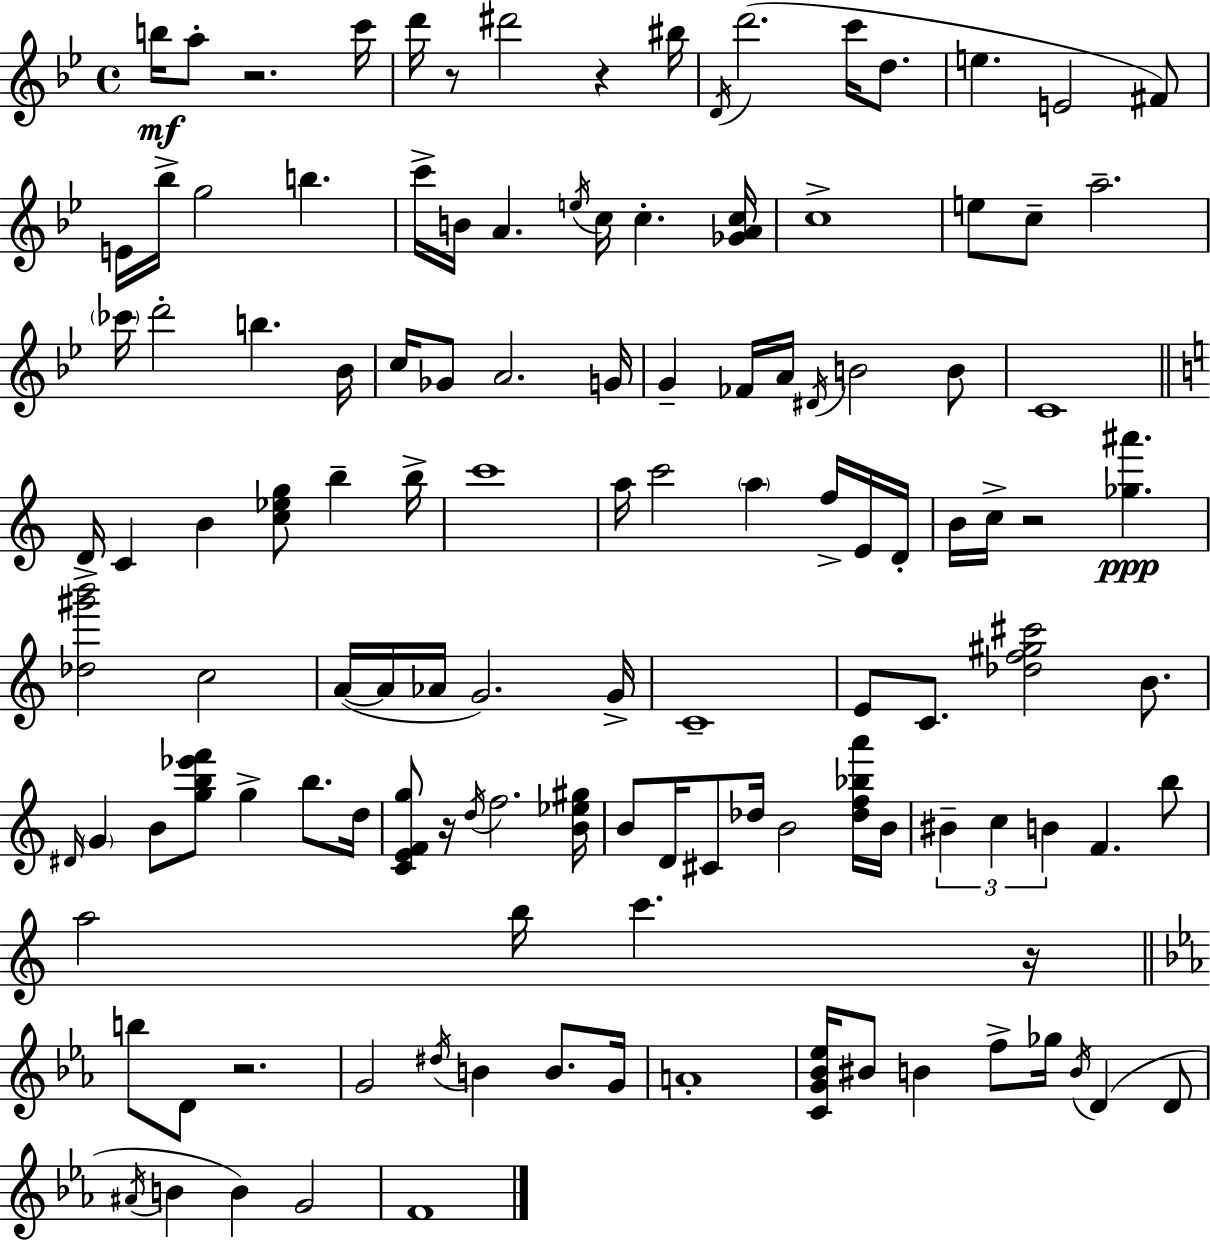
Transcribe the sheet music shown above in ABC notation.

X:1
T:
M:C
L:1/8
K:Bb
!mf!=b/2 .a z6 c'/2 | d'/2 z ^d'4 z2 ^b/2 | {/D/2} (d'6 c'/2 d3/2 | =e3 =E4 ^F) |
=E/2 !accent!b/2 g4 =b3 | !accent!c'/2 =B/2 A3 {/=e/2} c/2 .c3 [_GAc]/2 | !accent!c8 | =e !tenuto!c !tenuto!a6 |
_c'/2 .d'4 =b3 _B/2 | c/2 _G A6 =G/2 | !tenuto!G2 _F/2 A/2 {/^D/2} =B4 =B | C8 ||
K:Am
!accent!D/2 C2 B2 [c_eg] !tenuto!b2 !accent!b/2 | c'8 | a/2 c'4 a2 !accent!f/2 E/2 .D/2 | B/2 !accent!c/2 z4 !ppp![_g^a']3 |
[_d^g'b']4 c4 | (A/2- A/2 _A/2 G6) !accent!G/2 | !tenuto!C8 | E C3/2 [_df^g^c']4 B3/2 |
{^D/2} G2 B [gb_e'f'] !accent!g2 b3/2 =d/2 | [CEFg] z/2 {/d/2} f6 [B_e^g]/2 | B D/2 ^C _d/2 B4 [_df_ba']/2 =B/2 | (3!tenuto!^B2 c2 =B2 F3 =b |
a4 b/2 c'3 z/2 ||
K:Eb
=b D z6 | G4 {/^d/2} =B2 =B3/2 G/2 | .=A8 | [CGBe]/2 ^B =B2 !accent!f _g/2 {/=B/2} (D2 D |
{/^A/2} =B2 =B2) G4 | F8 |]